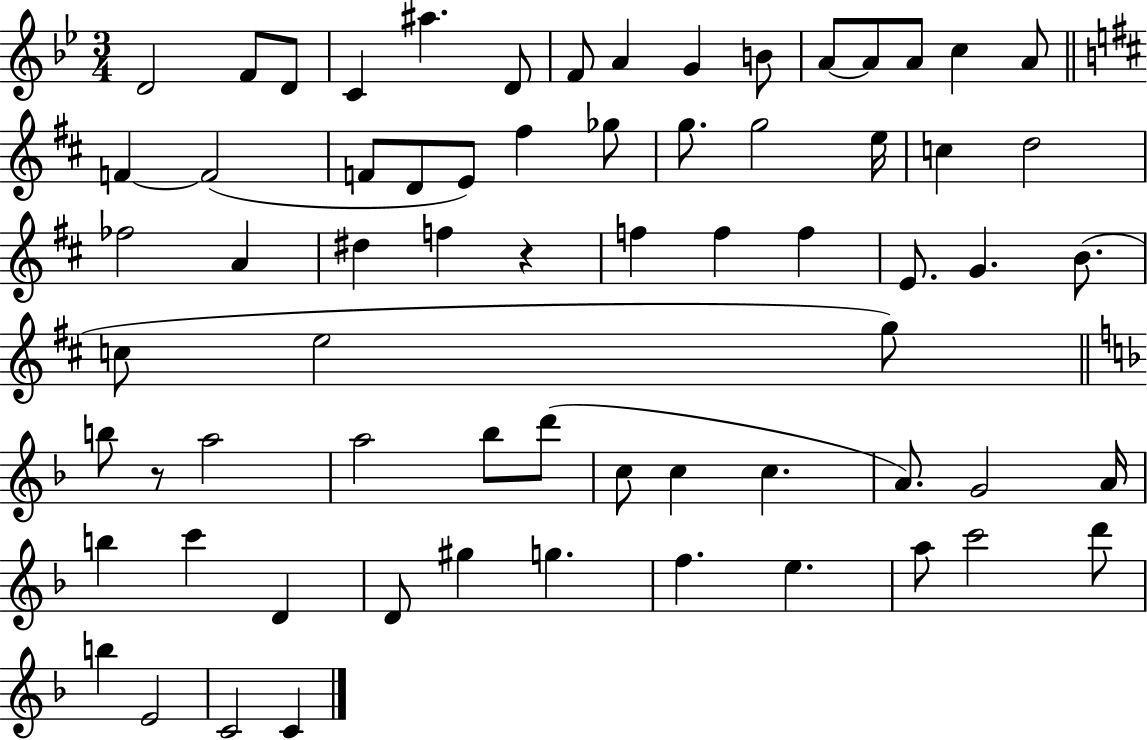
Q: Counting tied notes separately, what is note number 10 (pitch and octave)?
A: B4